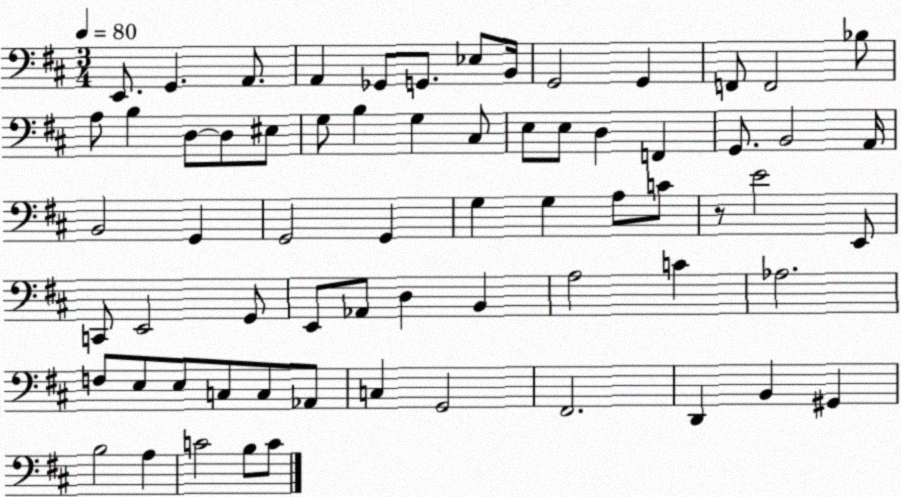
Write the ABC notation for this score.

X:1
T:
M:3/4
L:1/8
Q:1/4=80
K:D clef=bass
E,,3/2 G,,3 A,,3/2 | A,,2 _G,, =G,,3/2 _E, B,,/2 | G,,4 G,,2 | =F,, =F,,4 _B, |
A, B,2 D,- D, ^E, | G, B,2 G,2 C, | E, E, D,2 =F,,2 | G,,3/2 B,,4 A,,/2 |
B,,4 G,,2 | G,,4 G,,2 | G,2 G,2 A, =C | z E4 E,, |
=C,, E,,4 G,, | E,, _A,, D,2 B,,2 | A,4 =C2 | _A,6 |
=F, E, E, =C, =C, _A,, | =C,2 G,,4 | F,,6 | D,,2 B,,2 ^G,,2 |
B,4 A,2 | =C4 B, =C |]